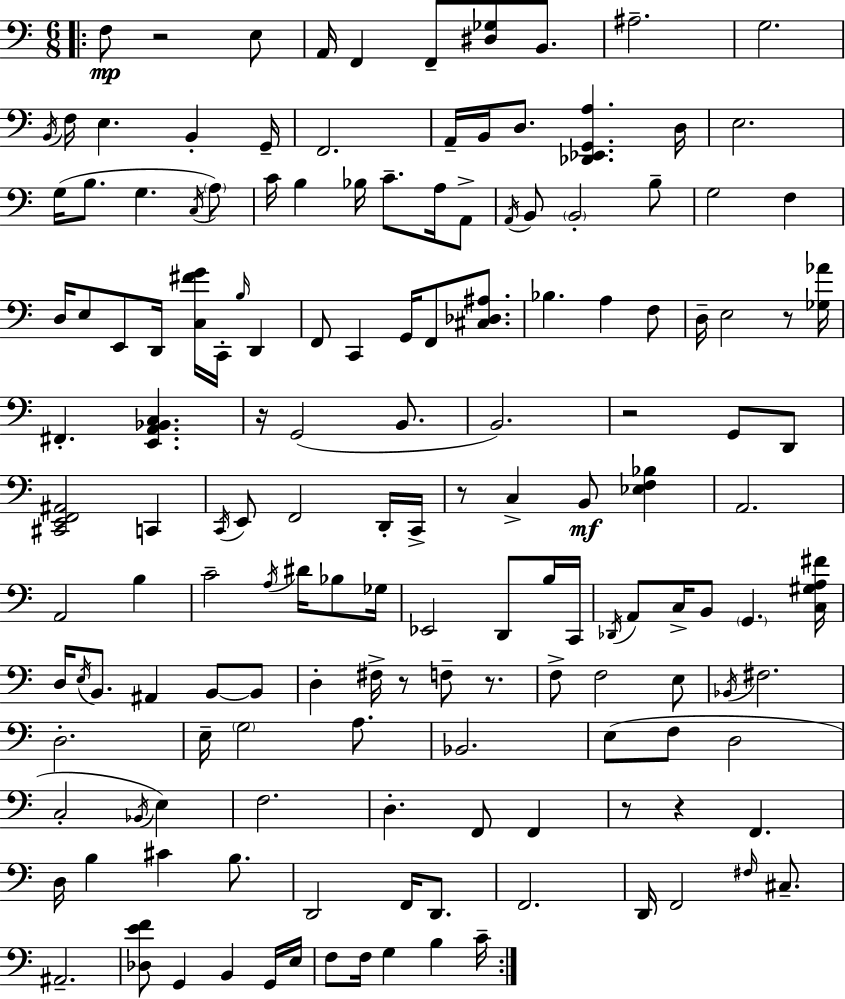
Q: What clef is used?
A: bass